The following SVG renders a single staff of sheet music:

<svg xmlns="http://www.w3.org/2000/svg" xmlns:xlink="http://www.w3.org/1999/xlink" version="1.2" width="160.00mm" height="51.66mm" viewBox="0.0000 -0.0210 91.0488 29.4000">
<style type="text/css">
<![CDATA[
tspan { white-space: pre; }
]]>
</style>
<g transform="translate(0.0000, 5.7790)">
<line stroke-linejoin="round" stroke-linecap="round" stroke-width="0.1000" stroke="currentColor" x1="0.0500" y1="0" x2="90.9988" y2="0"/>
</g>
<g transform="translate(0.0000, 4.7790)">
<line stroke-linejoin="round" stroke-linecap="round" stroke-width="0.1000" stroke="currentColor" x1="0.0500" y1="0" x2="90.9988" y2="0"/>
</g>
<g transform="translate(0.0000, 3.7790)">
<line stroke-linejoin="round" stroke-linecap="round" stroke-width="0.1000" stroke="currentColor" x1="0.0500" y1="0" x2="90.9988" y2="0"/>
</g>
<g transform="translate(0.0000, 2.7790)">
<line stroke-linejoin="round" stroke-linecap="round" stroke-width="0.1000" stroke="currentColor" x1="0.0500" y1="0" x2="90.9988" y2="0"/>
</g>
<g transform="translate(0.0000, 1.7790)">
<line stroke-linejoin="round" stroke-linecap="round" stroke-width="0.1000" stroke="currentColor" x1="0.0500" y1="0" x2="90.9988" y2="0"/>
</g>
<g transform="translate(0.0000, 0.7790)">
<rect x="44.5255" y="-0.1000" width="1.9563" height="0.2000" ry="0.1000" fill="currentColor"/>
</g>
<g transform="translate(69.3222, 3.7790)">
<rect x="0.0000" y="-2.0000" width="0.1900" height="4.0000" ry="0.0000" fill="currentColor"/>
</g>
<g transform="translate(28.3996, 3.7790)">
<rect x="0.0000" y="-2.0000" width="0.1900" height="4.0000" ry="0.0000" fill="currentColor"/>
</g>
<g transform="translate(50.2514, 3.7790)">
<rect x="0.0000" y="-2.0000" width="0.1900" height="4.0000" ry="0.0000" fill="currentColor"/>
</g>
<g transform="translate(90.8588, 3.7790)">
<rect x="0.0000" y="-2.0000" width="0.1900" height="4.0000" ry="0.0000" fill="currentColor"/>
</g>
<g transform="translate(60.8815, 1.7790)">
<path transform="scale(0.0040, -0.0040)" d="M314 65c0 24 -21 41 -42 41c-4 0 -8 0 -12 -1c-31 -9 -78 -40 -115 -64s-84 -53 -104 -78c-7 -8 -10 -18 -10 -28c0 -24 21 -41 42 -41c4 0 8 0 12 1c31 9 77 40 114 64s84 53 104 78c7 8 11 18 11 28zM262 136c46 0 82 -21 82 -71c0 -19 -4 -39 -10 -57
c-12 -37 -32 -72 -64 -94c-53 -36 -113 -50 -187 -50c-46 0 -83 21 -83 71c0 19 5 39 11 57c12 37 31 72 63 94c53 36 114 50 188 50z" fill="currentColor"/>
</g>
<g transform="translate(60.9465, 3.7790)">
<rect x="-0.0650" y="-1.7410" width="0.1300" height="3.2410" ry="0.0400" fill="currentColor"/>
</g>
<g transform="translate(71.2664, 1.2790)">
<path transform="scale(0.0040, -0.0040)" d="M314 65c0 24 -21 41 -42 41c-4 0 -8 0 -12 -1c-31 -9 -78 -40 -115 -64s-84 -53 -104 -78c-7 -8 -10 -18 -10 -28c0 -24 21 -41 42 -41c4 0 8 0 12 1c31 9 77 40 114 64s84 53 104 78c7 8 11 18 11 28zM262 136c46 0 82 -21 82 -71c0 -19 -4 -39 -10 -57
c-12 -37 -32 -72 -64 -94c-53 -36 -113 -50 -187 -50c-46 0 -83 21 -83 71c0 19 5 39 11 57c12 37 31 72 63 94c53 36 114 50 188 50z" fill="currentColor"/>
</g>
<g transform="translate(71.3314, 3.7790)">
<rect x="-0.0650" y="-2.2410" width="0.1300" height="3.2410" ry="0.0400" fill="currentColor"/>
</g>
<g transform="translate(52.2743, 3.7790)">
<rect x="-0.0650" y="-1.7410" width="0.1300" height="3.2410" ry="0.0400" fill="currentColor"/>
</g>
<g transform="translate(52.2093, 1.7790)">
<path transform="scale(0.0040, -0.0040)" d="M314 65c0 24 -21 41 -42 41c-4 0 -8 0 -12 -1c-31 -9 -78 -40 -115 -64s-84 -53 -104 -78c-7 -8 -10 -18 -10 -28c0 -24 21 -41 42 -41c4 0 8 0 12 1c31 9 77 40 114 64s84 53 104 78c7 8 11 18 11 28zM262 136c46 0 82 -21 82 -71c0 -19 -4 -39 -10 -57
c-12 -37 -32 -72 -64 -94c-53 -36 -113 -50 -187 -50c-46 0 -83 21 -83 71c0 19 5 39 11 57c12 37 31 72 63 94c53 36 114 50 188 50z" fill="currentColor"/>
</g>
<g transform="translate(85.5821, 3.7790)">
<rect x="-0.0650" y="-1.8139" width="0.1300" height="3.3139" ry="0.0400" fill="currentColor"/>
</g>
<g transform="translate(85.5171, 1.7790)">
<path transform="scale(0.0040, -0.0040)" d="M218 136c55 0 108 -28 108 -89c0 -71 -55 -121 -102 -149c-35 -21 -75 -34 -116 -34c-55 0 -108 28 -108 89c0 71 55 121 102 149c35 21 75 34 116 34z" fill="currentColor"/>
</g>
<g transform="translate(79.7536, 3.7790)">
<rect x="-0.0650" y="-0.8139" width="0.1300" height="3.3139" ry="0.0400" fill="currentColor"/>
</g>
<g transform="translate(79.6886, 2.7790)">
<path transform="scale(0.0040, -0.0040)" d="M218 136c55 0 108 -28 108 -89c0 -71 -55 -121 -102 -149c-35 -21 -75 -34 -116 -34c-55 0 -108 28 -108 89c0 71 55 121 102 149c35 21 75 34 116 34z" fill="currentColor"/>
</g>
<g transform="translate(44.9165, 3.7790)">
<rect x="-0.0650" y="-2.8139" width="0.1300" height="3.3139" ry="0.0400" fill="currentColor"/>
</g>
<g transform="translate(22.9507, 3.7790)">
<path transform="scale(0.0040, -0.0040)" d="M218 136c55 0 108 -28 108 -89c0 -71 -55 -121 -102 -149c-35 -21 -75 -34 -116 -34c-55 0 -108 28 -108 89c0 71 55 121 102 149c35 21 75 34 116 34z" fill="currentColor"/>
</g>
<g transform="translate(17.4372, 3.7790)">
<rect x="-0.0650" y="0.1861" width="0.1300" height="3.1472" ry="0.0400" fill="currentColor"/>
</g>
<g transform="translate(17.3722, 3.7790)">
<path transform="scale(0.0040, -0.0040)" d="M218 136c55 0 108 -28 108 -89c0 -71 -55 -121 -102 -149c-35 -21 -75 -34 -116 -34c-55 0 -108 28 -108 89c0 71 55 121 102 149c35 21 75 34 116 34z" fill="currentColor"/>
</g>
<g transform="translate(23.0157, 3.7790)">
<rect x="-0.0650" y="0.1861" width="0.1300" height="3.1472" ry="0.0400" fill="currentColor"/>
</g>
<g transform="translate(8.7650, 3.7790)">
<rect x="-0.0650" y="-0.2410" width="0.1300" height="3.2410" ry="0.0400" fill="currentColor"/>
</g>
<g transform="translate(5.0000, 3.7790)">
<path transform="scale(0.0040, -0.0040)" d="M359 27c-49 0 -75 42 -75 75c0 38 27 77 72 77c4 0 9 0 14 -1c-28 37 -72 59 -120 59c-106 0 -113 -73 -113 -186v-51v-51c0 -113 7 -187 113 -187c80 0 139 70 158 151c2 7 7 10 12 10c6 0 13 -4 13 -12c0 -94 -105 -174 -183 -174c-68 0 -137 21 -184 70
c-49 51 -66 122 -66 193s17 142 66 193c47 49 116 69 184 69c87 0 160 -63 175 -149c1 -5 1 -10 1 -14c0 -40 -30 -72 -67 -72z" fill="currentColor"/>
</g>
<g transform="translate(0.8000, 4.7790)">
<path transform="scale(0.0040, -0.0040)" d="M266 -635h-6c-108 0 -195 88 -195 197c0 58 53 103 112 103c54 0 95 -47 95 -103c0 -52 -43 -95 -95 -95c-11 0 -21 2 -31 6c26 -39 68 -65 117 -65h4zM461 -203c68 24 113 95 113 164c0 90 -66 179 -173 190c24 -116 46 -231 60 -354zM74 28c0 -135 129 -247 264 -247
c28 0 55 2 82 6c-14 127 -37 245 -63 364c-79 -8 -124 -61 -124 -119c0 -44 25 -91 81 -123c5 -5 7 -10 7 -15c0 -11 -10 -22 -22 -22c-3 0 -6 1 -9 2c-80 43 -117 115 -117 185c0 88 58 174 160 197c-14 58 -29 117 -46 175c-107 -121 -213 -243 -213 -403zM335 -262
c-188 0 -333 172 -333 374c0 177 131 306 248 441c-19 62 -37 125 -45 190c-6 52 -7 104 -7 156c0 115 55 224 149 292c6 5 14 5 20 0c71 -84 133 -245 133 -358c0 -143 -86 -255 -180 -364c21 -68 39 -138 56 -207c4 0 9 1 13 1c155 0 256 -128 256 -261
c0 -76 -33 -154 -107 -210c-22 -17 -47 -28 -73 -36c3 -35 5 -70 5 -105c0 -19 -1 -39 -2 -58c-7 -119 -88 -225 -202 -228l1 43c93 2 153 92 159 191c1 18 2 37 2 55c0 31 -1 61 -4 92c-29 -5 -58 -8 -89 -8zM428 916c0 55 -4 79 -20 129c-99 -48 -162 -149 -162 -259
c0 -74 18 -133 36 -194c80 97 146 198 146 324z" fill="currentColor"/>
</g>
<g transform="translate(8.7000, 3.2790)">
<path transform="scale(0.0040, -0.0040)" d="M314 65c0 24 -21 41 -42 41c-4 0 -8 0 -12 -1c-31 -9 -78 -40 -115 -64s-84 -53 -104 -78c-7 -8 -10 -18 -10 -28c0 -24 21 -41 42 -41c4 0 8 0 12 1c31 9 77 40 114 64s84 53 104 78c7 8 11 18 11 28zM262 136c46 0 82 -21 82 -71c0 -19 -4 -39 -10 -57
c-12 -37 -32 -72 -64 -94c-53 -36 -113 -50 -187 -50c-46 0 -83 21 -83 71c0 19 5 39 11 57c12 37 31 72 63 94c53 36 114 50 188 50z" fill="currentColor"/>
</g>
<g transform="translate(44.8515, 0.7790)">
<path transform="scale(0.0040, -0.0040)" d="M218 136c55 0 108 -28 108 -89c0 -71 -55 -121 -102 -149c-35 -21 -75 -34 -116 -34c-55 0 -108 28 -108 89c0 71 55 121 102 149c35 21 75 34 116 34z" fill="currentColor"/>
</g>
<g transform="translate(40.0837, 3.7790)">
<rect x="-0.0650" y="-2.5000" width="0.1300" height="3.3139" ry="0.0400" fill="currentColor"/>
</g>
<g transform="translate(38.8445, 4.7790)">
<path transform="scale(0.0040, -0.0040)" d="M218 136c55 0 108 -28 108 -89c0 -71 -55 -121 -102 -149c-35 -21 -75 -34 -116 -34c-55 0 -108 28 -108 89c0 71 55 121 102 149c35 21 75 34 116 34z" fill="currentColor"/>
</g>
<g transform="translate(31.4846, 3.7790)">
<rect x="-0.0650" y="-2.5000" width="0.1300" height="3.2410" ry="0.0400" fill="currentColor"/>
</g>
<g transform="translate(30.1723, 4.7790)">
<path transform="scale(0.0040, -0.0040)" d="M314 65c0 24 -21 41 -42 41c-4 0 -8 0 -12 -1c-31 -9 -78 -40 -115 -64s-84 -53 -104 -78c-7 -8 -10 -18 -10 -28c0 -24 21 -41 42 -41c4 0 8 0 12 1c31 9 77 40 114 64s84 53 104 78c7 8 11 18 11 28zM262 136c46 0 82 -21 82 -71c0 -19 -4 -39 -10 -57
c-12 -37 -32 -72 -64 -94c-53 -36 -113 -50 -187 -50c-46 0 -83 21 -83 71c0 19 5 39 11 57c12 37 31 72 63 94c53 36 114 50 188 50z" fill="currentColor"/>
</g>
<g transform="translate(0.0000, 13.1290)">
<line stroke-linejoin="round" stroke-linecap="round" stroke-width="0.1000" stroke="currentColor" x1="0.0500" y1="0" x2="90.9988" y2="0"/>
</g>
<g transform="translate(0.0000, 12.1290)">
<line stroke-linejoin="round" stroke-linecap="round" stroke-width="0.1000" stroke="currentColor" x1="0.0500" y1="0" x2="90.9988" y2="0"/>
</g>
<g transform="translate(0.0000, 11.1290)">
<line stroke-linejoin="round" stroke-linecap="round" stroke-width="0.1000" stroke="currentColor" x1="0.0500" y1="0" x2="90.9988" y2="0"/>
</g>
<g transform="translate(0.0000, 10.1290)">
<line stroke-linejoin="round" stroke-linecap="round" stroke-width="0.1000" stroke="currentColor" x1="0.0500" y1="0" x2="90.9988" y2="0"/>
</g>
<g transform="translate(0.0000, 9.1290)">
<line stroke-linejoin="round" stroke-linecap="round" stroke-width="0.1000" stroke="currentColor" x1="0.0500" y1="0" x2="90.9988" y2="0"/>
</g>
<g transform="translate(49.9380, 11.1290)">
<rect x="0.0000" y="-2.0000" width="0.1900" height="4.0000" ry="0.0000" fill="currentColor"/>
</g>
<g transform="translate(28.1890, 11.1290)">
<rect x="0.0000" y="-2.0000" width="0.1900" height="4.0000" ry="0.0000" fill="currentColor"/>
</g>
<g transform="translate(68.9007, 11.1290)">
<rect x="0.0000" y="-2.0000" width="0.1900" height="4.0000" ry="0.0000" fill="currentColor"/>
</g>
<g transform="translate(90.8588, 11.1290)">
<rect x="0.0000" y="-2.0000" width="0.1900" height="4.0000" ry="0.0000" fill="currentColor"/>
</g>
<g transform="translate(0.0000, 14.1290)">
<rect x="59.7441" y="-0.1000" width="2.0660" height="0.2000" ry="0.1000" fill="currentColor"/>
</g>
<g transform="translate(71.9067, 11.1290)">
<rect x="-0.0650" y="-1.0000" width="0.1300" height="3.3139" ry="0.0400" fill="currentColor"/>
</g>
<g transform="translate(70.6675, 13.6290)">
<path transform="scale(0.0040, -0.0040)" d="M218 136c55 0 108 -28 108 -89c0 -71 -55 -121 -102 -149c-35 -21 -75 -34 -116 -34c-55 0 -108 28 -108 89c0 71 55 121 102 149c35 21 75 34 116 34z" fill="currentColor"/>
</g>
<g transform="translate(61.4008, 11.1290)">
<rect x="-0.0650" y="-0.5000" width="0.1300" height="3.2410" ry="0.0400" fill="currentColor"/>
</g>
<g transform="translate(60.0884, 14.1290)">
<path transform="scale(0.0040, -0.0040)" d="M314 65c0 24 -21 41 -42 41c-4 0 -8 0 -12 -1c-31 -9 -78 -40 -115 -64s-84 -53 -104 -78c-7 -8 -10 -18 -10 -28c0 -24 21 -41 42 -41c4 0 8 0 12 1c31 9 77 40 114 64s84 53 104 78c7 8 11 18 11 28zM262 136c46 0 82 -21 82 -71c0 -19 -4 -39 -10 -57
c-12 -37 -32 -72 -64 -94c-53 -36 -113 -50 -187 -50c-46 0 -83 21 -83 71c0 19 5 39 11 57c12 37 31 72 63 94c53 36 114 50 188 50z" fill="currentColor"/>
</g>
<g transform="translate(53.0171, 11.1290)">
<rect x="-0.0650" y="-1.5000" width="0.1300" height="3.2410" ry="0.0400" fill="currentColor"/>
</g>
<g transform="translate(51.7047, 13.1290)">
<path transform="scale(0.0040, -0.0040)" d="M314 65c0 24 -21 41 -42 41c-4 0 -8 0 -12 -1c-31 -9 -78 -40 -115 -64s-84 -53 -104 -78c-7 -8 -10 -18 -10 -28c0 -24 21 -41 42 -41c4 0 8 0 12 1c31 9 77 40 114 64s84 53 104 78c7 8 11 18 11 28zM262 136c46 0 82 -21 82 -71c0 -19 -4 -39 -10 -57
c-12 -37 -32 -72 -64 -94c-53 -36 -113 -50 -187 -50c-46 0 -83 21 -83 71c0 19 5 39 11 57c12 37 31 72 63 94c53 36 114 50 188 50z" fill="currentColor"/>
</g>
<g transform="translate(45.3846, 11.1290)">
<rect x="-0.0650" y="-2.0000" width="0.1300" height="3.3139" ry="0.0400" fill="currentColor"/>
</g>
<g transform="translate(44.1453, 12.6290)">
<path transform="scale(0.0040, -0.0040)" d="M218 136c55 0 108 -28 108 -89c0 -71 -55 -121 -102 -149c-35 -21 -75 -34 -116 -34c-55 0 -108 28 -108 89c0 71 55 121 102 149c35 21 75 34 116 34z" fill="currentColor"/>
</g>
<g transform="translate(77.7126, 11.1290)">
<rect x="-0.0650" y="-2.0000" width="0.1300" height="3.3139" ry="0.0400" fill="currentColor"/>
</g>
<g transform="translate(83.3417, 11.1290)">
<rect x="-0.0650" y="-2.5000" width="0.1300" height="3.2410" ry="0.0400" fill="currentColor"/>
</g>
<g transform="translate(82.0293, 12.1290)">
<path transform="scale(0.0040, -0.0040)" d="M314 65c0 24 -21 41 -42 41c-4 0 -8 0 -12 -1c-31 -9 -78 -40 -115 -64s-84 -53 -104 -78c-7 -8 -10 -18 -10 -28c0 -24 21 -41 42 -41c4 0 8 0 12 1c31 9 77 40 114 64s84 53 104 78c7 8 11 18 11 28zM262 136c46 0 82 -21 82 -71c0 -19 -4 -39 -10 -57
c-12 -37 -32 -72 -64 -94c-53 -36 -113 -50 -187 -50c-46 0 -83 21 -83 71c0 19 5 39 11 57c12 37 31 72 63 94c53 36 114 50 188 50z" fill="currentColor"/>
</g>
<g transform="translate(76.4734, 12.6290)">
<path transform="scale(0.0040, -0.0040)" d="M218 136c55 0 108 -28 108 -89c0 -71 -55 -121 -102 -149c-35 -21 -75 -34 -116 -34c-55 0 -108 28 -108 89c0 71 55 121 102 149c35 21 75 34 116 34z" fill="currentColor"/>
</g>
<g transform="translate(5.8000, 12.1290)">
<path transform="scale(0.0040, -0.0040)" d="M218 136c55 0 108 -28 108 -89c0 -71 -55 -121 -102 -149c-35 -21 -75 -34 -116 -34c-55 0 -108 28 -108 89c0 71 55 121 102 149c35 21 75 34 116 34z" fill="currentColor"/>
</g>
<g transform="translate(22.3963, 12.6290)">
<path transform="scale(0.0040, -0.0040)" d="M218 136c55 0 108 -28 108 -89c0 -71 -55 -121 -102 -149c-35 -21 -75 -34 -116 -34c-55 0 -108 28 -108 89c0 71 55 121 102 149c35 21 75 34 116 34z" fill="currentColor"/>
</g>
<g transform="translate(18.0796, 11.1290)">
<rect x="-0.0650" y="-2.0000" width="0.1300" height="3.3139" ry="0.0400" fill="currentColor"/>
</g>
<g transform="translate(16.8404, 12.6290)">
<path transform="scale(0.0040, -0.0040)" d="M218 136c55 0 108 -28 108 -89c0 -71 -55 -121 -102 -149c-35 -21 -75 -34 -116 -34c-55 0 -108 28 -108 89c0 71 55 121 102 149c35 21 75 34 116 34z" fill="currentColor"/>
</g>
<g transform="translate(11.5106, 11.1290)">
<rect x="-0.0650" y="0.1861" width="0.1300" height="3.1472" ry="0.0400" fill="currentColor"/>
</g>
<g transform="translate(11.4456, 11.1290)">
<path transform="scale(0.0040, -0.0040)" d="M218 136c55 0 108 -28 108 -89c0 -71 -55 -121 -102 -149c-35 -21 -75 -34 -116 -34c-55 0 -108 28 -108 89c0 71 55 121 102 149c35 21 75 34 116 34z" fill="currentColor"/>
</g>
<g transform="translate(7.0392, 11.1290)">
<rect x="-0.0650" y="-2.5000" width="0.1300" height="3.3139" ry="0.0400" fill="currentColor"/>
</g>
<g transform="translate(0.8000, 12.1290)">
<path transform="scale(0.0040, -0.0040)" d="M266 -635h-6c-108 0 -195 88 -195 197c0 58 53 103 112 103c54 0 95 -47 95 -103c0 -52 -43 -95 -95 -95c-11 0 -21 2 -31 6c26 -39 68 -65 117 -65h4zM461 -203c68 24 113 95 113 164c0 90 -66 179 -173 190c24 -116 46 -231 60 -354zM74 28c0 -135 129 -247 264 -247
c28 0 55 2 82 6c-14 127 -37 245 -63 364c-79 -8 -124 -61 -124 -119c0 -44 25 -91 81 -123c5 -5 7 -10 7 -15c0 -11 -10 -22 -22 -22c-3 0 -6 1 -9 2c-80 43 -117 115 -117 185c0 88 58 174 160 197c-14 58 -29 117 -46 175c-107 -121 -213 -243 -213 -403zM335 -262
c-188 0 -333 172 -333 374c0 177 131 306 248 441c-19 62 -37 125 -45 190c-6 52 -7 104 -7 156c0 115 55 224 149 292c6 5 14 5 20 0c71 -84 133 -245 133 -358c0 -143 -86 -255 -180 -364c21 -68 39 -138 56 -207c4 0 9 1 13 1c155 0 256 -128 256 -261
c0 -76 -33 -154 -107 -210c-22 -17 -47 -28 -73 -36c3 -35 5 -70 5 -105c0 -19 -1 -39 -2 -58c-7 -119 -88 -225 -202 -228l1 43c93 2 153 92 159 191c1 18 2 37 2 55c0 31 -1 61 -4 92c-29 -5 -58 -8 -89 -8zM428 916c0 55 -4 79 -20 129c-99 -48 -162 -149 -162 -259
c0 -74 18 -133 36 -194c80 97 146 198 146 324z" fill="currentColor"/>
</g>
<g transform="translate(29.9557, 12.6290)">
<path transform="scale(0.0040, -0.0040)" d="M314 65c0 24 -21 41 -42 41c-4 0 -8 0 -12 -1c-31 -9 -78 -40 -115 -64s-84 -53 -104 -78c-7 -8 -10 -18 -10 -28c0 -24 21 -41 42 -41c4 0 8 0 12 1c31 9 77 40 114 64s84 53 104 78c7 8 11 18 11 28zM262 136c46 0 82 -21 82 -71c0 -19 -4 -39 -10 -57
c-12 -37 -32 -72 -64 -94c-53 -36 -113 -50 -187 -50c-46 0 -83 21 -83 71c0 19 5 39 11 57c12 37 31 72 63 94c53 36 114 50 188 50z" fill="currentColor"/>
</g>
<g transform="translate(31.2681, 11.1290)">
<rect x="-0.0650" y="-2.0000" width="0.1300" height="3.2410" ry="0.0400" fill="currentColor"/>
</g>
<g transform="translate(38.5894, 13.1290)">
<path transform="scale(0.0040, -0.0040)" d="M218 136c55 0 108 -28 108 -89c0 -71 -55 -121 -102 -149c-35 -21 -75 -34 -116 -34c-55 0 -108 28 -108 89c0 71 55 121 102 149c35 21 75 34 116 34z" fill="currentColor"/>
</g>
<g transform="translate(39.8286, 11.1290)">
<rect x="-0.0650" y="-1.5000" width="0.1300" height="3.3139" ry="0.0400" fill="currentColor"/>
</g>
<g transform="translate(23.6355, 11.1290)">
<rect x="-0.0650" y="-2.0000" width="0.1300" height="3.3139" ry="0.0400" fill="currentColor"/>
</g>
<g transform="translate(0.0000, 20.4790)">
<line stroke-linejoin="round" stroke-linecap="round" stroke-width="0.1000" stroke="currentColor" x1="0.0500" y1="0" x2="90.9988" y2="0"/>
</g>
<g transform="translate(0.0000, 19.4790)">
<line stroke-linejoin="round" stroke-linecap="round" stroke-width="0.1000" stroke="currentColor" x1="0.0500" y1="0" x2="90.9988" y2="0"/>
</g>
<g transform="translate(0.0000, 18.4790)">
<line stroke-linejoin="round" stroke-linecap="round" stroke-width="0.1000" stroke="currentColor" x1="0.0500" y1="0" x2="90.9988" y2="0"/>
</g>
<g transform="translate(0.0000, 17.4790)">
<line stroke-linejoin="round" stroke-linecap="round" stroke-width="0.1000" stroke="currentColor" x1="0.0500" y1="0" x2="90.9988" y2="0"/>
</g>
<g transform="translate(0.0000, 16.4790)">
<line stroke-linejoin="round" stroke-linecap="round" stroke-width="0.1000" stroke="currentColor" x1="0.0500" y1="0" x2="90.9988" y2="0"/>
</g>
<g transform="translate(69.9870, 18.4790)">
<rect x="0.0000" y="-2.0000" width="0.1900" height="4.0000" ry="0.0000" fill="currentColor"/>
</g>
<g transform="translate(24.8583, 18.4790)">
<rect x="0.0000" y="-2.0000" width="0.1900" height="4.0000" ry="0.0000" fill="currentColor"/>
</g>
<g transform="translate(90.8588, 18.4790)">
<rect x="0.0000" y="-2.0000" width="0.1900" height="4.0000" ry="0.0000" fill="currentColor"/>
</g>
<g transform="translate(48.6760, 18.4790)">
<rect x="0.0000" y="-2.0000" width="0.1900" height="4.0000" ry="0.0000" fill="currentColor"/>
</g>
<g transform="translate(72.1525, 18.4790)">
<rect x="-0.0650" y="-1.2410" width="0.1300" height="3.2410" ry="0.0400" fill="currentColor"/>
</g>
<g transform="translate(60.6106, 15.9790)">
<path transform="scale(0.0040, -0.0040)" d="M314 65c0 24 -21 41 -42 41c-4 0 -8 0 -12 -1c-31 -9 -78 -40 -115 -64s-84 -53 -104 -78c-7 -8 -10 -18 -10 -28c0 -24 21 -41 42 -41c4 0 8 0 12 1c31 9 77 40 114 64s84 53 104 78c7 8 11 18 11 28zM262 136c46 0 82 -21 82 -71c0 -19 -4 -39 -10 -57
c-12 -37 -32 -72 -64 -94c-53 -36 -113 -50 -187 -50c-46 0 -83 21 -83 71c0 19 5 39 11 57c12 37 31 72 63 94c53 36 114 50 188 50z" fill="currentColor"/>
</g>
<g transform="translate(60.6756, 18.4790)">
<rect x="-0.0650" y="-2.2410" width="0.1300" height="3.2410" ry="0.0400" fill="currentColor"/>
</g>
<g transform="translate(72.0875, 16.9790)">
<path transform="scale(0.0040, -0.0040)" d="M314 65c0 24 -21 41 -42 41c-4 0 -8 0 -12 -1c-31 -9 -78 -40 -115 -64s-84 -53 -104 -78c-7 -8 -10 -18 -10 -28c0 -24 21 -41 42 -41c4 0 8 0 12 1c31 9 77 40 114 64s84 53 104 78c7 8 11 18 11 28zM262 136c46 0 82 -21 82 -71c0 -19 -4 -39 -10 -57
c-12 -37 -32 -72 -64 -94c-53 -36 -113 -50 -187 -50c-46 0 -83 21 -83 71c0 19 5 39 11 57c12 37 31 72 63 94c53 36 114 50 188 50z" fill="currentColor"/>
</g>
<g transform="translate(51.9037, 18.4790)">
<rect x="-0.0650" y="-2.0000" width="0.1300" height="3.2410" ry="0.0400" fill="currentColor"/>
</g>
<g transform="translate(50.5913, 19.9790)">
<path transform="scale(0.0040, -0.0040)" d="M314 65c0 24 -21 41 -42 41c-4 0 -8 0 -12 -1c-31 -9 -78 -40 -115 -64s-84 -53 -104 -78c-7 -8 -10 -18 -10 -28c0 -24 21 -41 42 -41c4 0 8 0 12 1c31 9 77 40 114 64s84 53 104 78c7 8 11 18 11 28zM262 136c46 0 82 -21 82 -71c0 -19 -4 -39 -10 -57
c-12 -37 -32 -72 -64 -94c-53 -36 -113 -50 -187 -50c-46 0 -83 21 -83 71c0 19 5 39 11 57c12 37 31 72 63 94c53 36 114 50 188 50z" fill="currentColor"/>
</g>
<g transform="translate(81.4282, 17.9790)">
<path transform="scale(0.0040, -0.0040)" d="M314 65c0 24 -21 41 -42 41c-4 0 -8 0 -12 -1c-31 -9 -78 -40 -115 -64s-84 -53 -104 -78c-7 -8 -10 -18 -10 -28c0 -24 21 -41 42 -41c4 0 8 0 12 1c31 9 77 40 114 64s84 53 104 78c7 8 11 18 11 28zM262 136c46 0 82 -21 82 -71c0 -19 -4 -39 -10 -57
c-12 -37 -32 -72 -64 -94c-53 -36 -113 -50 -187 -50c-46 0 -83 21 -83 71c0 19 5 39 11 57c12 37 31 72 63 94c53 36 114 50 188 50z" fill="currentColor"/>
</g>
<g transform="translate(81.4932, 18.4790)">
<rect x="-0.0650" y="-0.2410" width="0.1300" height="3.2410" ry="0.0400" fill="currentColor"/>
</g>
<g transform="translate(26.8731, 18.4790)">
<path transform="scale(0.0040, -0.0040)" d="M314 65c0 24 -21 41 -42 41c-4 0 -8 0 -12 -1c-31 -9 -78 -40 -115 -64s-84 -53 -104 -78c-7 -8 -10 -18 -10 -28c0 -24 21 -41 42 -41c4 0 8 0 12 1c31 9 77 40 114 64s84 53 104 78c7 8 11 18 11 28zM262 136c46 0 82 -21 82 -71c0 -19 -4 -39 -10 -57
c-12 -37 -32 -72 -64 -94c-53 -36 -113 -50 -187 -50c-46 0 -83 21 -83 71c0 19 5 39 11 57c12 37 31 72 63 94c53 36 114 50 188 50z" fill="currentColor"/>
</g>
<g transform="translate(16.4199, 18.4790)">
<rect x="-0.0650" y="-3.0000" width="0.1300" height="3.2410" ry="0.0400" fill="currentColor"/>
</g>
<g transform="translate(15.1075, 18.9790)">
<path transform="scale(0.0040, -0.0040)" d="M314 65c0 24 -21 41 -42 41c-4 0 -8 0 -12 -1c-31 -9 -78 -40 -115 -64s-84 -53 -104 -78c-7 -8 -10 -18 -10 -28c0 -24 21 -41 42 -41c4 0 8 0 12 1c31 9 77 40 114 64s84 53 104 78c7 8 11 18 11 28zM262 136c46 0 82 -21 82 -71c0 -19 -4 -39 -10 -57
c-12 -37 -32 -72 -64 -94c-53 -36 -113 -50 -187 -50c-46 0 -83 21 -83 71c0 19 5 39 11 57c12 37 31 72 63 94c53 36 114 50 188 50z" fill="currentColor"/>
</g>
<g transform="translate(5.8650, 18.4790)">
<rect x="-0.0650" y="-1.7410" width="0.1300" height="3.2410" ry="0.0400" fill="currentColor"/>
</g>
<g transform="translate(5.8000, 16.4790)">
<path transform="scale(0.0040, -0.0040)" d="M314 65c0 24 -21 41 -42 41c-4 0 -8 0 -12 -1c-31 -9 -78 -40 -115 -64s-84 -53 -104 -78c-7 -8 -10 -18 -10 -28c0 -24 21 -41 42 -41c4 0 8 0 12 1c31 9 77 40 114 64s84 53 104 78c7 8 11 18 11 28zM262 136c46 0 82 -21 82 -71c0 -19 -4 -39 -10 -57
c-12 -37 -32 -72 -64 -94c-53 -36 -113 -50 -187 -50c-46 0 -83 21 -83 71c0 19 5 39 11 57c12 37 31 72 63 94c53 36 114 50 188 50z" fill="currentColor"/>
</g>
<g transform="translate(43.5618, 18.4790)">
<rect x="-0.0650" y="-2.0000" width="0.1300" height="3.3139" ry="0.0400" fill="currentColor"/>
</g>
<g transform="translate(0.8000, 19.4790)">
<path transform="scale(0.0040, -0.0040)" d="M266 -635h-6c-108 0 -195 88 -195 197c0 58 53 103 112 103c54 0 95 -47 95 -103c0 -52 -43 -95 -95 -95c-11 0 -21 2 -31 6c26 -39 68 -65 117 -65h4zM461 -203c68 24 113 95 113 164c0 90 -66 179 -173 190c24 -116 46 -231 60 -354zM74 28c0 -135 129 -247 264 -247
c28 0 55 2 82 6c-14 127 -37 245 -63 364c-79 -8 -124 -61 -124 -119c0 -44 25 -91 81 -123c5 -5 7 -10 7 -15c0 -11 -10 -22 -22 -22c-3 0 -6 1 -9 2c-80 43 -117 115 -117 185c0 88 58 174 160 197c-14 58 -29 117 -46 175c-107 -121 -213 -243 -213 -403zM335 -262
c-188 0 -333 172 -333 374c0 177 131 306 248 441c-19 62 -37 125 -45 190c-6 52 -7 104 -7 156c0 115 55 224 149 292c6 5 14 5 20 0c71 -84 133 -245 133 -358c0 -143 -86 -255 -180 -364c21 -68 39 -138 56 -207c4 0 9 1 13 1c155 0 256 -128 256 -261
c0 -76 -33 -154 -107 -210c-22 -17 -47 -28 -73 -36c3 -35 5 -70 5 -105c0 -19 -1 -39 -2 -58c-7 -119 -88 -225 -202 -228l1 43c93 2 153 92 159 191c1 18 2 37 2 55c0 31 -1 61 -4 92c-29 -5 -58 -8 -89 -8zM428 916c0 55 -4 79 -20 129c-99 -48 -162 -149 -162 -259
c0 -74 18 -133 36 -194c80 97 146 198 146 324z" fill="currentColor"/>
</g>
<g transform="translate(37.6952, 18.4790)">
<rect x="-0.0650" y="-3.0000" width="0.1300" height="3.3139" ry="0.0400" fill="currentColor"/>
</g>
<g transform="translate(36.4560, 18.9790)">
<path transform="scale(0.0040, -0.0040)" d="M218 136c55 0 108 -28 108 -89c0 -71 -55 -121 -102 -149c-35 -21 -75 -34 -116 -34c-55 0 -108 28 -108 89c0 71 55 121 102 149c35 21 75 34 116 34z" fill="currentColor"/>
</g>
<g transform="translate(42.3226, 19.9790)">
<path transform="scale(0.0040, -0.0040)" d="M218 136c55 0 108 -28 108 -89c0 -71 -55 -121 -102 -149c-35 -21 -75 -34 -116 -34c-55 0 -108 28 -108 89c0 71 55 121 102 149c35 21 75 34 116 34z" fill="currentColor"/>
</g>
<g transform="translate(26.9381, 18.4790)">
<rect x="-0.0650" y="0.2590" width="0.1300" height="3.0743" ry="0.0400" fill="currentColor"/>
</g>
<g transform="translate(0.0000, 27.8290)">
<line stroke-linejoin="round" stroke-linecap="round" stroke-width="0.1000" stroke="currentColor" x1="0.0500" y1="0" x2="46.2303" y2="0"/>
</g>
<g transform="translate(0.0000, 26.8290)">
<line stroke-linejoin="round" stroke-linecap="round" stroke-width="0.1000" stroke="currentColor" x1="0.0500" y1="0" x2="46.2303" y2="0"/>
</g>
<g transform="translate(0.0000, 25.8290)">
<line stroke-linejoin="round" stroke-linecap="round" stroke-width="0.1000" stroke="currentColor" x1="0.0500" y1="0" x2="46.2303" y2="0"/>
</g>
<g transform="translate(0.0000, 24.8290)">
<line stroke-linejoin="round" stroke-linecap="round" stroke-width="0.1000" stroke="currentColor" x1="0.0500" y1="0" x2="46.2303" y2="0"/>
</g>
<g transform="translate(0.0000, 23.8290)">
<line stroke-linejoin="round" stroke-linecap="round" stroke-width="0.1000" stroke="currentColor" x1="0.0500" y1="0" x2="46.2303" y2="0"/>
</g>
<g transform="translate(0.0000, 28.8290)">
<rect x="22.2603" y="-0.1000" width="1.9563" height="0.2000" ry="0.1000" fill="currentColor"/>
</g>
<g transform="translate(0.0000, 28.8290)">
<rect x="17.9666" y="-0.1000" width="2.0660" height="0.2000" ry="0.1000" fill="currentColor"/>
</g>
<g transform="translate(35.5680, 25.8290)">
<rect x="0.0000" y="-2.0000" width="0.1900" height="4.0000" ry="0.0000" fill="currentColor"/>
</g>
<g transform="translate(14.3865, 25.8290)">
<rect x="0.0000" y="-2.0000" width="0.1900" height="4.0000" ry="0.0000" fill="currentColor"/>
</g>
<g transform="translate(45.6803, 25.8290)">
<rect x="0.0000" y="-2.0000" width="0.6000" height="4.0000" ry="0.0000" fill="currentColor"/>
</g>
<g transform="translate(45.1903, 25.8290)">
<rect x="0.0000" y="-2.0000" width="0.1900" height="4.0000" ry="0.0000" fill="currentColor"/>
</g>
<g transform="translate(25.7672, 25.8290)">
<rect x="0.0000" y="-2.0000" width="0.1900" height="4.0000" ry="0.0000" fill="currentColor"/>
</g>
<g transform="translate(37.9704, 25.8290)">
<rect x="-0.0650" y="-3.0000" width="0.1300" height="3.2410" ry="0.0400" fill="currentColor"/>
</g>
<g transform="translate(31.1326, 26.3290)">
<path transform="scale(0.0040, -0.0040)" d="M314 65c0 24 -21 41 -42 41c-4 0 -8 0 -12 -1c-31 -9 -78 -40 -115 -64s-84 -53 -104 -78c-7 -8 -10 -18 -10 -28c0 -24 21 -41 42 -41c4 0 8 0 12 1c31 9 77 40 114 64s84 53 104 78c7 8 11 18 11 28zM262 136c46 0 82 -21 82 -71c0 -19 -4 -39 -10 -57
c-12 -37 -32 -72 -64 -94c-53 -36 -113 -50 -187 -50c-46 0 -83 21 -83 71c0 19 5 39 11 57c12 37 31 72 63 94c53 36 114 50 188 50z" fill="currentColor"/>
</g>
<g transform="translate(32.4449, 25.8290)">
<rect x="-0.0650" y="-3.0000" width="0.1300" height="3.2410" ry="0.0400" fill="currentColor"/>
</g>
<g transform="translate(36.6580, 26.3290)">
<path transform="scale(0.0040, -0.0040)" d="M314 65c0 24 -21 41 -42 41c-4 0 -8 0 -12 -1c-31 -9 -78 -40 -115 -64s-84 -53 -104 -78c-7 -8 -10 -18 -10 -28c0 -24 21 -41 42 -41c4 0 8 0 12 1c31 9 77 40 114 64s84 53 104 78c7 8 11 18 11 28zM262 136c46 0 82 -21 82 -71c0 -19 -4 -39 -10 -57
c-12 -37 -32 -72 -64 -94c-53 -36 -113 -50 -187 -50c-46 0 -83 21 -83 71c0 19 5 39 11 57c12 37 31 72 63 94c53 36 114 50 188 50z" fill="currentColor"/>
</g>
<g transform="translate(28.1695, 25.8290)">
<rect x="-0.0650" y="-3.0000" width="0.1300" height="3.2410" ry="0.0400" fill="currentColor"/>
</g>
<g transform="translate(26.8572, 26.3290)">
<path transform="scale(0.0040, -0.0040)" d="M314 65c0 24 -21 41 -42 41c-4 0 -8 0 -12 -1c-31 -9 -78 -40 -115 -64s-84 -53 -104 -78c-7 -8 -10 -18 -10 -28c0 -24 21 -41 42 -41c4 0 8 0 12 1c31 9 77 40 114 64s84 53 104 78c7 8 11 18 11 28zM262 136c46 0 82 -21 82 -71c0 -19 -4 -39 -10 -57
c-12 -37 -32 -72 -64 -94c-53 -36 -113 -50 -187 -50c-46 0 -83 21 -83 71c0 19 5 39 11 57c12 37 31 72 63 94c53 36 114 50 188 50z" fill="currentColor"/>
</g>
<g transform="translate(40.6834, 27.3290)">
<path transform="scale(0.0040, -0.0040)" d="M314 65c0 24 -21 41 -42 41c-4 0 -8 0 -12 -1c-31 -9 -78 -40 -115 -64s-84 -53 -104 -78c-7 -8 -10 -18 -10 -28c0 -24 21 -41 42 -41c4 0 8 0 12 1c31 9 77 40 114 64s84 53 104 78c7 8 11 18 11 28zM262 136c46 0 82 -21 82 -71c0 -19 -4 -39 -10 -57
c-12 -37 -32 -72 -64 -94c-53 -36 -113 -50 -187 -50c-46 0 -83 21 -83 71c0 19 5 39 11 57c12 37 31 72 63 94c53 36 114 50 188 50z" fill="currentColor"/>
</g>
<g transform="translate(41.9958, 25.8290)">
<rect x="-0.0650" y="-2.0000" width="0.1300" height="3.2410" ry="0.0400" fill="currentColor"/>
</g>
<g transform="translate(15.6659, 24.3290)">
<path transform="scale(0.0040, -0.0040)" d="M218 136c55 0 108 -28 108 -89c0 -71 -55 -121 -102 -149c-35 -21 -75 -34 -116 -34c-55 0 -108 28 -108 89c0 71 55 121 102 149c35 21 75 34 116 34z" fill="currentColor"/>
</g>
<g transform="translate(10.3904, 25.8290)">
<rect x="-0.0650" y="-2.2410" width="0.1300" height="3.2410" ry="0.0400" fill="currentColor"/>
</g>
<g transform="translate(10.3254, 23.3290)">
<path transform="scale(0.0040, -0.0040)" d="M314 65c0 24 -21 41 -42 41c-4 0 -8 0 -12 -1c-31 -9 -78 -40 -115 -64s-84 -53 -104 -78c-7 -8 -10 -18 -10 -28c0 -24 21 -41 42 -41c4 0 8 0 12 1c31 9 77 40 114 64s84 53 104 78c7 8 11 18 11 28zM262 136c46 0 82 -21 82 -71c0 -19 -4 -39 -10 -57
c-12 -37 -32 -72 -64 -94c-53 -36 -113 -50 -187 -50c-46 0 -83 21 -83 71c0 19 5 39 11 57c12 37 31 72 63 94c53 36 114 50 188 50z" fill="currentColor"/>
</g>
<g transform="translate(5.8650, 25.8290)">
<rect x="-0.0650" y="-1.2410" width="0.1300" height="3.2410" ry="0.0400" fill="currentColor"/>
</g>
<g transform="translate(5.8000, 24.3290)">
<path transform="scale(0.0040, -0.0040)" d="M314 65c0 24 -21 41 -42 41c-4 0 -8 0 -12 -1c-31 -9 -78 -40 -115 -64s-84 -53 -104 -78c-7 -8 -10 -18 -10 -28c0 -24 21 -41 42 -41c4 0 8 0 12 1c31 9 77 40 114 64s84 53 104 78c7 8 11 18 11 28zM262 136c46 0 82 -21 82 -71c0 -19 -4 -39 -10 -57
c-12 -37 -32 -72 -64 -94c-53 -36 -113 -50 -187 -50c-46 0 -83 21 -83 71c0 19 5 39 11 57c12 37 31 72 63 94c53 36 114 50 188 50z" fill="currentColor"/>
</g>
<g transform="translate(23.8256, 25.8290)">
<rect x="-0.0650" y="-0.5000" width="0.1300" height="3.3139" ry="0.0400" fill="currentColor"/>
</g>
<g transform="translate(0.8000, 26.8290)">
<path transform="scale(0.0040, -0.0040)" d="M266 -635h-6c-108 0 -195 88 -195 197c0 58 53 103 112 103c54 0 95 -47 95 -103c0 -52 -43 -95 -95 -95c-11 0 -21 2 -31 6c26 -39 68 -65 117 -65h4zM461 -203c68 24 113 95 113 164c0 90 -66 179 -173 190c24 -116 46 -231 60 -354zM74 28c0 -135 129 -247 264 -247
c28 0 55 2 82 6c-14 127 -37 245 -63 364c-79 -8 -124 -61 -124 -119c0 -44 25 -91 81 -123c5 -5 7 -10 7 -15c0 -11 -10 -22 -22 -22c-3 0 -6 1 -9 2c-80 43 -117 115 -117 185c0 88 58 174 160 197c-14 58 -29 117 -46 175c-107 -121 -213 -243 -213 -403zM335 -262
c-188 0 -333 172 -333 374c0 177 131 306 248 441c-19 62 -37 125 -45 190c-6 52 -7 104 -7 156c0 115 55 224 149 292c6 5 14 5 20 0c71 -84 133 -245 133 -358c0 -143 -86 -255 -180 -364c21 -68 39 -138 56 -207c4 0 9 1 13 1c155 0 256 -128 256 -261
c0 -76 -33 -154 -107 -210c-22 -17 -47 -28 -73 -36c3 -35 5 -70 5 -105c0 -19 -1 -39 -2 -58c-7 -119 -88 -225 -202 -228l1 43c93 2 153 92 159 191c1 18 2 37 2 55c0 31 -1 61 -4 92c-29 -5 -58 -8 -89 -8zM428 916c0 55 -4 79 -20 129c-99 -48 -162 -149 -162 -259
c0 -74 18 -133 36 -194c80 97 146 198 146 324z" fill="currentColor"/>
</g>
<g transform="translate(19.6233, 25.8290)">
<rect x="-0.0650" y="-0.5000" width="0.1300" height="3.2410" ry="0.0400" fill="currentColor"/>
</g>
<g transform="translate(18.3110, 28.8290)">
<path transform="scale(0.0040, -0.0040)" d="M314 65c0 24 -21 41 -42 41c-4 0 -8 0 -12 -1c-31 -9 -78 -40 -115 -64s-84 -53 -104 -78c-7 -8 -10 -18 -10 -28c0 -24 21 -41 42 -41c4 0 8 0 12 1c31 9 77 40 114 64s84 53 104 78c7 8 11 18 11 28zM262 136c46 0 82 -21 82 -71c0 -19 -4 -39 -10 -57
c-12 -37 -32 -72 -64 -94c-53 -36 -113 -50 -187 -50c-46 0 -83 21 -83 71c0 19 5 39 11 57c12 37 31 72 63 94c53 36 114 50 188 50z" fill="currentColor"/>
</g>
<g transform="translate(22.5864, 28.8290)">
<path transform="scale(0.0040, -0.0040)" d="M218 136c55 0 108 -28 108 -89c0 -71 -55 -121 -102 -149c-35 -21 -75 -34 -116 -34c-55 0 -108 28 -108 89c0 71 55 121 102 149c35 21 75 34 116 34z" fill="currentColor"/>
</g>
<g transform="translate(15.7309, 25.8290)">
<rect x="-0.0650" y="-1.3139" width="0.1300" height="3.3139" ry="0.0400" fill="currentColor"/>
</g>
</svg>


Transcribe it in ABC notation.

X:1
T:
M:C
L:1/8
K:C
c4 B2 B2 | G4 G2 a2 | f4 f4 | g4 d2 f2 |
G2 B2 F2 F2 | F4 E2 F2 | E4 C4 | D2 F2 G4 |
f4 A4 | B4 A2 F2 | F4 g4 | e4 c4 |
e4 g4 | e2 C4 C2 | A4 A4 | A4 F4 |]